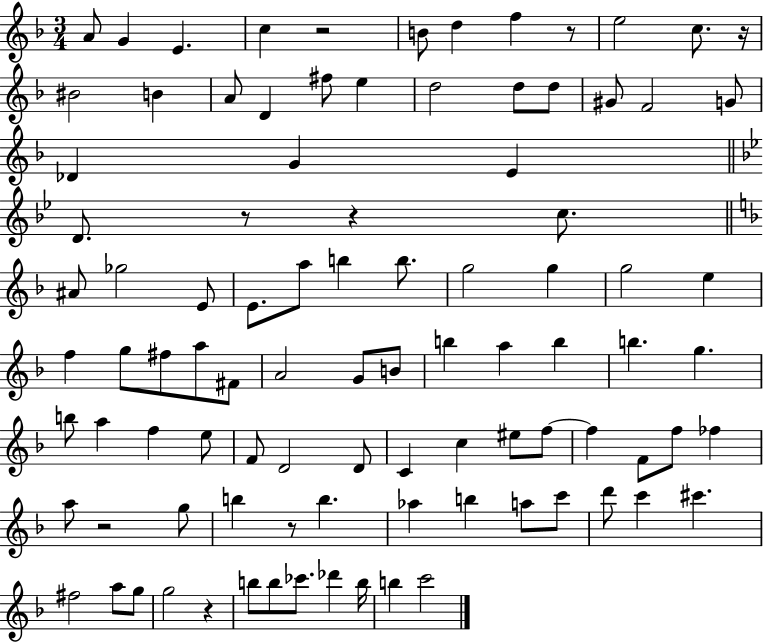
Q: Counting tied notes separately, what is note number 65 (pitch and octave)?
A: Fb5